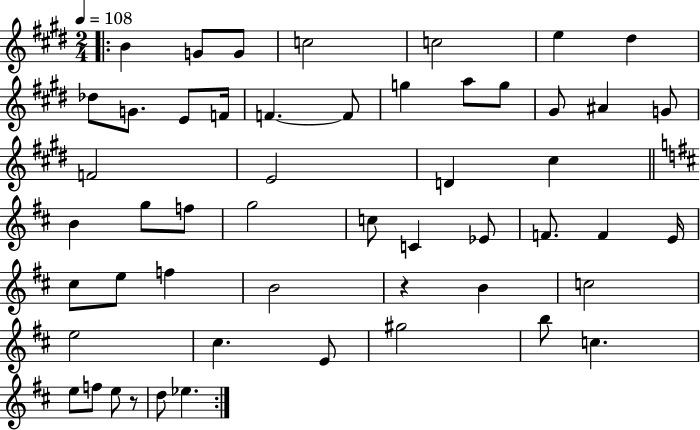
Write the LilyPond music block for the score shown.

{
  \clef treble
  \numericTimeSignature
  \time 2/4
  \key e \major
  \tempo 4 = 108
  \repeat volta 2 { \bar ".|:" b'4 g'8 g'8 | c''2 | c''2 | e''4 dis''4 | \break des''8 g'8. e'8 f'16 | f'4.~ f'8 | g''4 a''8 g''8 | gis'8 ais'4 g'8 | \break f'2 | e'2 | d'4 cis''4 | \bar "||" \break \key b \minor b'4 g''8 f''8 | g''2 | c''8 c'4 ees'8 | f'8. f'4 e'16 | \break cis''8 e''8 f''4 | b'2 | r4 b'4 | c''2 | \break e''2 | cis''4. e'8 | gis''2 | b''8 c''4. | \break e''8 f''8 e''8 r8 | d''8 ees''4. | }
}